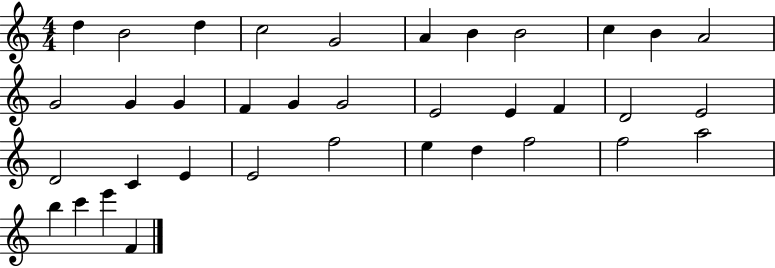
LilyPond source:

{
  \clef treble
  \numericTimeSignature
  \time 4/4
  \key c \major
  d''4 b'2 d''4 | c''2 g'2 | a'4 b'4 b'2 | c''4 b'4 a'2 | \break g'2 g'4 g'4 | f'4 g'4 g'2 | e'2 e'4 f'4 | d'2 e'2 | \break d'2 c'4 e'4 | e'2 f''2 | e''4 d''4 f''2 | f''2 a''2 | \break b''4 c'''4 e'''4 f'4 | \bar "|."
}